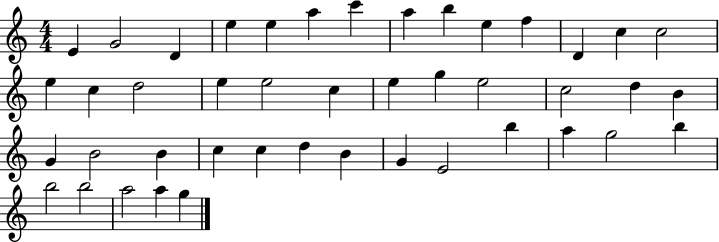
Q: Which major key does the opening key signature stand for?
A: C major